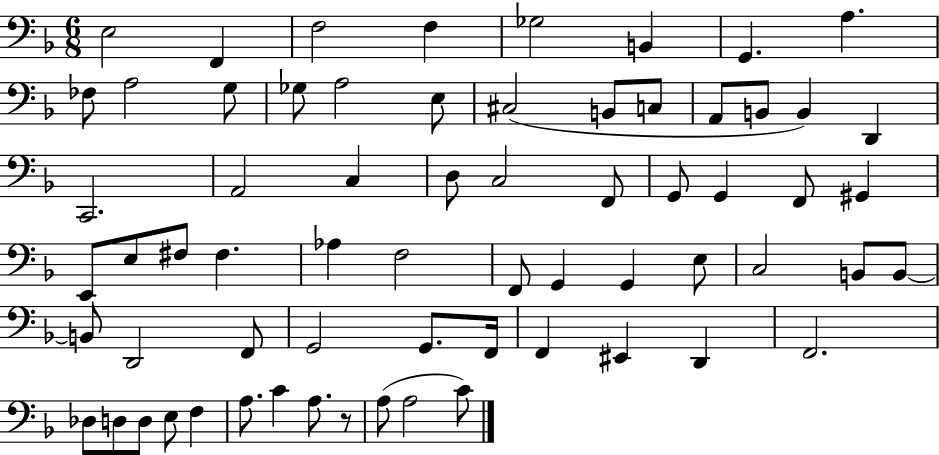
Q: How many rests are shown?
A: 1